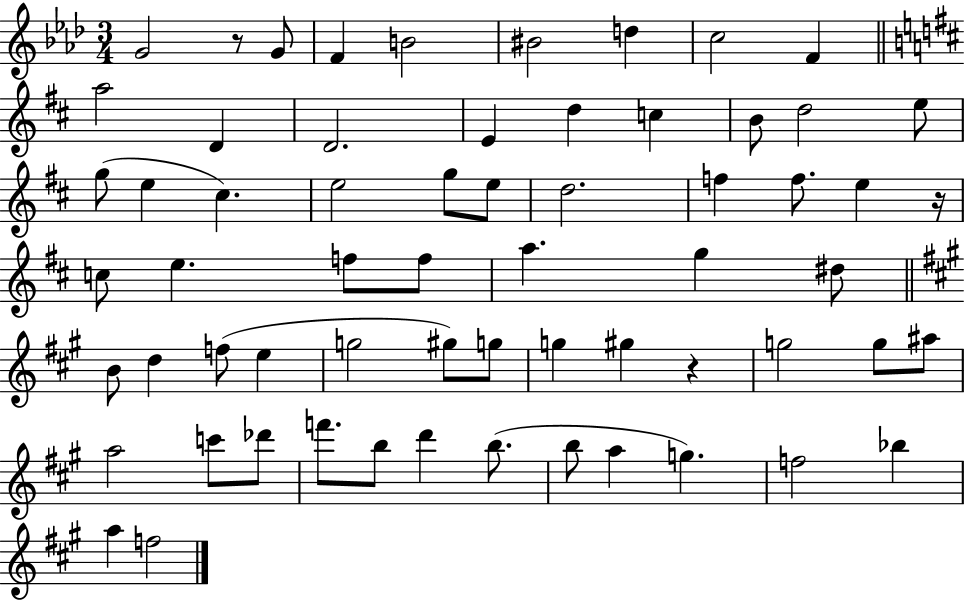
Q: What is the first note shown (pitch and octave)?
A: G4